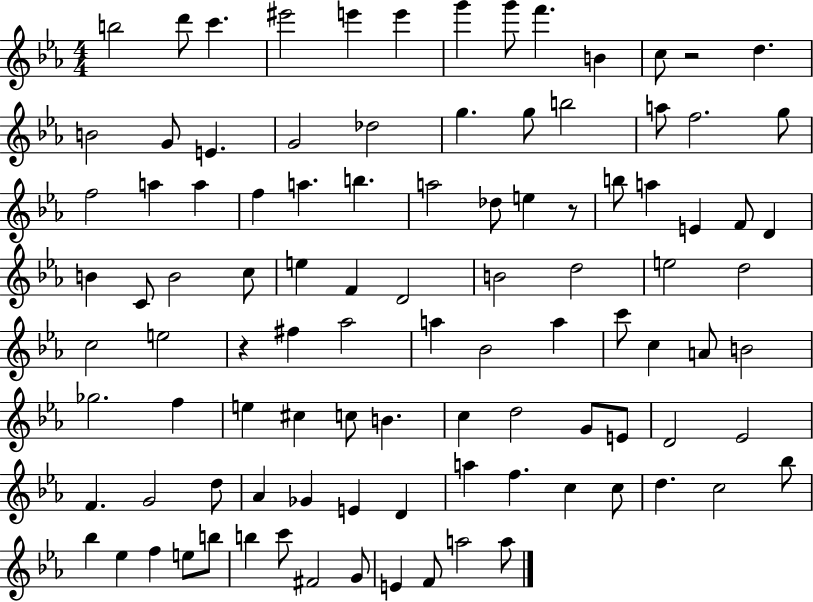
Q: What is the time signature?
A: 4/4